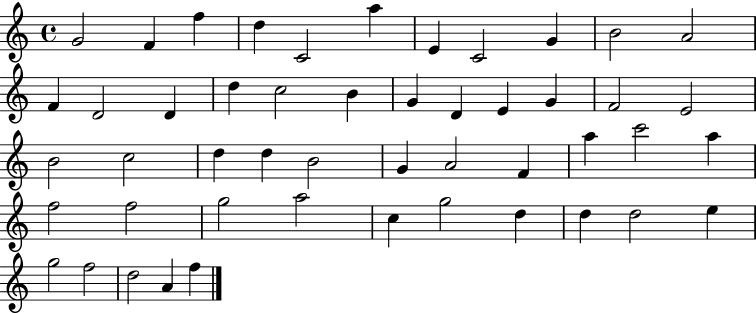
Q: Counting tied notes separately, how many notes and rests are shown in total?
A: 49